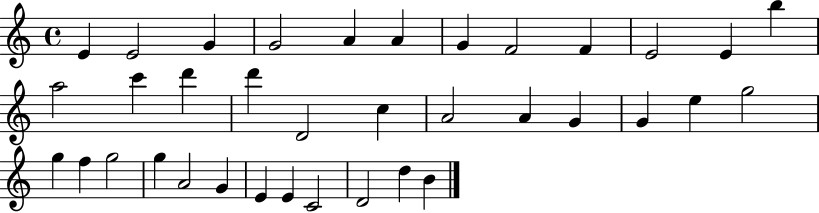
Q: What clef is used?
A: treble